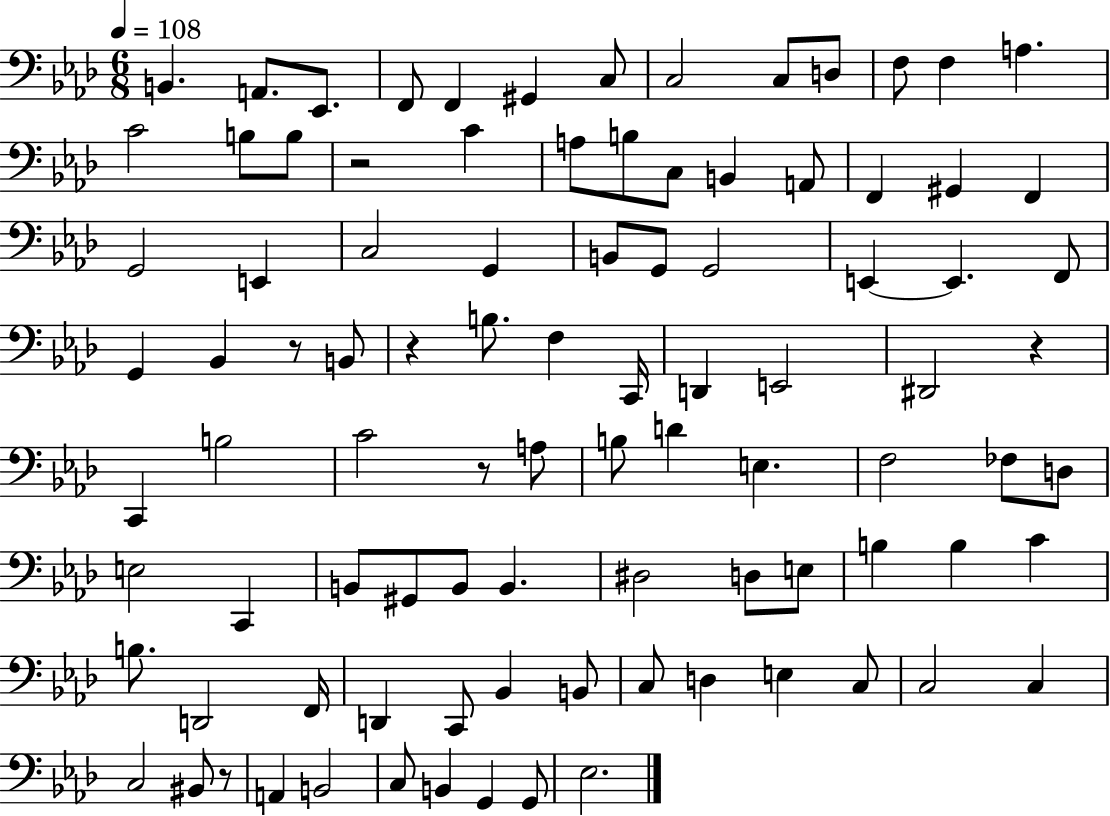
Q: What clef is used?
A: bass